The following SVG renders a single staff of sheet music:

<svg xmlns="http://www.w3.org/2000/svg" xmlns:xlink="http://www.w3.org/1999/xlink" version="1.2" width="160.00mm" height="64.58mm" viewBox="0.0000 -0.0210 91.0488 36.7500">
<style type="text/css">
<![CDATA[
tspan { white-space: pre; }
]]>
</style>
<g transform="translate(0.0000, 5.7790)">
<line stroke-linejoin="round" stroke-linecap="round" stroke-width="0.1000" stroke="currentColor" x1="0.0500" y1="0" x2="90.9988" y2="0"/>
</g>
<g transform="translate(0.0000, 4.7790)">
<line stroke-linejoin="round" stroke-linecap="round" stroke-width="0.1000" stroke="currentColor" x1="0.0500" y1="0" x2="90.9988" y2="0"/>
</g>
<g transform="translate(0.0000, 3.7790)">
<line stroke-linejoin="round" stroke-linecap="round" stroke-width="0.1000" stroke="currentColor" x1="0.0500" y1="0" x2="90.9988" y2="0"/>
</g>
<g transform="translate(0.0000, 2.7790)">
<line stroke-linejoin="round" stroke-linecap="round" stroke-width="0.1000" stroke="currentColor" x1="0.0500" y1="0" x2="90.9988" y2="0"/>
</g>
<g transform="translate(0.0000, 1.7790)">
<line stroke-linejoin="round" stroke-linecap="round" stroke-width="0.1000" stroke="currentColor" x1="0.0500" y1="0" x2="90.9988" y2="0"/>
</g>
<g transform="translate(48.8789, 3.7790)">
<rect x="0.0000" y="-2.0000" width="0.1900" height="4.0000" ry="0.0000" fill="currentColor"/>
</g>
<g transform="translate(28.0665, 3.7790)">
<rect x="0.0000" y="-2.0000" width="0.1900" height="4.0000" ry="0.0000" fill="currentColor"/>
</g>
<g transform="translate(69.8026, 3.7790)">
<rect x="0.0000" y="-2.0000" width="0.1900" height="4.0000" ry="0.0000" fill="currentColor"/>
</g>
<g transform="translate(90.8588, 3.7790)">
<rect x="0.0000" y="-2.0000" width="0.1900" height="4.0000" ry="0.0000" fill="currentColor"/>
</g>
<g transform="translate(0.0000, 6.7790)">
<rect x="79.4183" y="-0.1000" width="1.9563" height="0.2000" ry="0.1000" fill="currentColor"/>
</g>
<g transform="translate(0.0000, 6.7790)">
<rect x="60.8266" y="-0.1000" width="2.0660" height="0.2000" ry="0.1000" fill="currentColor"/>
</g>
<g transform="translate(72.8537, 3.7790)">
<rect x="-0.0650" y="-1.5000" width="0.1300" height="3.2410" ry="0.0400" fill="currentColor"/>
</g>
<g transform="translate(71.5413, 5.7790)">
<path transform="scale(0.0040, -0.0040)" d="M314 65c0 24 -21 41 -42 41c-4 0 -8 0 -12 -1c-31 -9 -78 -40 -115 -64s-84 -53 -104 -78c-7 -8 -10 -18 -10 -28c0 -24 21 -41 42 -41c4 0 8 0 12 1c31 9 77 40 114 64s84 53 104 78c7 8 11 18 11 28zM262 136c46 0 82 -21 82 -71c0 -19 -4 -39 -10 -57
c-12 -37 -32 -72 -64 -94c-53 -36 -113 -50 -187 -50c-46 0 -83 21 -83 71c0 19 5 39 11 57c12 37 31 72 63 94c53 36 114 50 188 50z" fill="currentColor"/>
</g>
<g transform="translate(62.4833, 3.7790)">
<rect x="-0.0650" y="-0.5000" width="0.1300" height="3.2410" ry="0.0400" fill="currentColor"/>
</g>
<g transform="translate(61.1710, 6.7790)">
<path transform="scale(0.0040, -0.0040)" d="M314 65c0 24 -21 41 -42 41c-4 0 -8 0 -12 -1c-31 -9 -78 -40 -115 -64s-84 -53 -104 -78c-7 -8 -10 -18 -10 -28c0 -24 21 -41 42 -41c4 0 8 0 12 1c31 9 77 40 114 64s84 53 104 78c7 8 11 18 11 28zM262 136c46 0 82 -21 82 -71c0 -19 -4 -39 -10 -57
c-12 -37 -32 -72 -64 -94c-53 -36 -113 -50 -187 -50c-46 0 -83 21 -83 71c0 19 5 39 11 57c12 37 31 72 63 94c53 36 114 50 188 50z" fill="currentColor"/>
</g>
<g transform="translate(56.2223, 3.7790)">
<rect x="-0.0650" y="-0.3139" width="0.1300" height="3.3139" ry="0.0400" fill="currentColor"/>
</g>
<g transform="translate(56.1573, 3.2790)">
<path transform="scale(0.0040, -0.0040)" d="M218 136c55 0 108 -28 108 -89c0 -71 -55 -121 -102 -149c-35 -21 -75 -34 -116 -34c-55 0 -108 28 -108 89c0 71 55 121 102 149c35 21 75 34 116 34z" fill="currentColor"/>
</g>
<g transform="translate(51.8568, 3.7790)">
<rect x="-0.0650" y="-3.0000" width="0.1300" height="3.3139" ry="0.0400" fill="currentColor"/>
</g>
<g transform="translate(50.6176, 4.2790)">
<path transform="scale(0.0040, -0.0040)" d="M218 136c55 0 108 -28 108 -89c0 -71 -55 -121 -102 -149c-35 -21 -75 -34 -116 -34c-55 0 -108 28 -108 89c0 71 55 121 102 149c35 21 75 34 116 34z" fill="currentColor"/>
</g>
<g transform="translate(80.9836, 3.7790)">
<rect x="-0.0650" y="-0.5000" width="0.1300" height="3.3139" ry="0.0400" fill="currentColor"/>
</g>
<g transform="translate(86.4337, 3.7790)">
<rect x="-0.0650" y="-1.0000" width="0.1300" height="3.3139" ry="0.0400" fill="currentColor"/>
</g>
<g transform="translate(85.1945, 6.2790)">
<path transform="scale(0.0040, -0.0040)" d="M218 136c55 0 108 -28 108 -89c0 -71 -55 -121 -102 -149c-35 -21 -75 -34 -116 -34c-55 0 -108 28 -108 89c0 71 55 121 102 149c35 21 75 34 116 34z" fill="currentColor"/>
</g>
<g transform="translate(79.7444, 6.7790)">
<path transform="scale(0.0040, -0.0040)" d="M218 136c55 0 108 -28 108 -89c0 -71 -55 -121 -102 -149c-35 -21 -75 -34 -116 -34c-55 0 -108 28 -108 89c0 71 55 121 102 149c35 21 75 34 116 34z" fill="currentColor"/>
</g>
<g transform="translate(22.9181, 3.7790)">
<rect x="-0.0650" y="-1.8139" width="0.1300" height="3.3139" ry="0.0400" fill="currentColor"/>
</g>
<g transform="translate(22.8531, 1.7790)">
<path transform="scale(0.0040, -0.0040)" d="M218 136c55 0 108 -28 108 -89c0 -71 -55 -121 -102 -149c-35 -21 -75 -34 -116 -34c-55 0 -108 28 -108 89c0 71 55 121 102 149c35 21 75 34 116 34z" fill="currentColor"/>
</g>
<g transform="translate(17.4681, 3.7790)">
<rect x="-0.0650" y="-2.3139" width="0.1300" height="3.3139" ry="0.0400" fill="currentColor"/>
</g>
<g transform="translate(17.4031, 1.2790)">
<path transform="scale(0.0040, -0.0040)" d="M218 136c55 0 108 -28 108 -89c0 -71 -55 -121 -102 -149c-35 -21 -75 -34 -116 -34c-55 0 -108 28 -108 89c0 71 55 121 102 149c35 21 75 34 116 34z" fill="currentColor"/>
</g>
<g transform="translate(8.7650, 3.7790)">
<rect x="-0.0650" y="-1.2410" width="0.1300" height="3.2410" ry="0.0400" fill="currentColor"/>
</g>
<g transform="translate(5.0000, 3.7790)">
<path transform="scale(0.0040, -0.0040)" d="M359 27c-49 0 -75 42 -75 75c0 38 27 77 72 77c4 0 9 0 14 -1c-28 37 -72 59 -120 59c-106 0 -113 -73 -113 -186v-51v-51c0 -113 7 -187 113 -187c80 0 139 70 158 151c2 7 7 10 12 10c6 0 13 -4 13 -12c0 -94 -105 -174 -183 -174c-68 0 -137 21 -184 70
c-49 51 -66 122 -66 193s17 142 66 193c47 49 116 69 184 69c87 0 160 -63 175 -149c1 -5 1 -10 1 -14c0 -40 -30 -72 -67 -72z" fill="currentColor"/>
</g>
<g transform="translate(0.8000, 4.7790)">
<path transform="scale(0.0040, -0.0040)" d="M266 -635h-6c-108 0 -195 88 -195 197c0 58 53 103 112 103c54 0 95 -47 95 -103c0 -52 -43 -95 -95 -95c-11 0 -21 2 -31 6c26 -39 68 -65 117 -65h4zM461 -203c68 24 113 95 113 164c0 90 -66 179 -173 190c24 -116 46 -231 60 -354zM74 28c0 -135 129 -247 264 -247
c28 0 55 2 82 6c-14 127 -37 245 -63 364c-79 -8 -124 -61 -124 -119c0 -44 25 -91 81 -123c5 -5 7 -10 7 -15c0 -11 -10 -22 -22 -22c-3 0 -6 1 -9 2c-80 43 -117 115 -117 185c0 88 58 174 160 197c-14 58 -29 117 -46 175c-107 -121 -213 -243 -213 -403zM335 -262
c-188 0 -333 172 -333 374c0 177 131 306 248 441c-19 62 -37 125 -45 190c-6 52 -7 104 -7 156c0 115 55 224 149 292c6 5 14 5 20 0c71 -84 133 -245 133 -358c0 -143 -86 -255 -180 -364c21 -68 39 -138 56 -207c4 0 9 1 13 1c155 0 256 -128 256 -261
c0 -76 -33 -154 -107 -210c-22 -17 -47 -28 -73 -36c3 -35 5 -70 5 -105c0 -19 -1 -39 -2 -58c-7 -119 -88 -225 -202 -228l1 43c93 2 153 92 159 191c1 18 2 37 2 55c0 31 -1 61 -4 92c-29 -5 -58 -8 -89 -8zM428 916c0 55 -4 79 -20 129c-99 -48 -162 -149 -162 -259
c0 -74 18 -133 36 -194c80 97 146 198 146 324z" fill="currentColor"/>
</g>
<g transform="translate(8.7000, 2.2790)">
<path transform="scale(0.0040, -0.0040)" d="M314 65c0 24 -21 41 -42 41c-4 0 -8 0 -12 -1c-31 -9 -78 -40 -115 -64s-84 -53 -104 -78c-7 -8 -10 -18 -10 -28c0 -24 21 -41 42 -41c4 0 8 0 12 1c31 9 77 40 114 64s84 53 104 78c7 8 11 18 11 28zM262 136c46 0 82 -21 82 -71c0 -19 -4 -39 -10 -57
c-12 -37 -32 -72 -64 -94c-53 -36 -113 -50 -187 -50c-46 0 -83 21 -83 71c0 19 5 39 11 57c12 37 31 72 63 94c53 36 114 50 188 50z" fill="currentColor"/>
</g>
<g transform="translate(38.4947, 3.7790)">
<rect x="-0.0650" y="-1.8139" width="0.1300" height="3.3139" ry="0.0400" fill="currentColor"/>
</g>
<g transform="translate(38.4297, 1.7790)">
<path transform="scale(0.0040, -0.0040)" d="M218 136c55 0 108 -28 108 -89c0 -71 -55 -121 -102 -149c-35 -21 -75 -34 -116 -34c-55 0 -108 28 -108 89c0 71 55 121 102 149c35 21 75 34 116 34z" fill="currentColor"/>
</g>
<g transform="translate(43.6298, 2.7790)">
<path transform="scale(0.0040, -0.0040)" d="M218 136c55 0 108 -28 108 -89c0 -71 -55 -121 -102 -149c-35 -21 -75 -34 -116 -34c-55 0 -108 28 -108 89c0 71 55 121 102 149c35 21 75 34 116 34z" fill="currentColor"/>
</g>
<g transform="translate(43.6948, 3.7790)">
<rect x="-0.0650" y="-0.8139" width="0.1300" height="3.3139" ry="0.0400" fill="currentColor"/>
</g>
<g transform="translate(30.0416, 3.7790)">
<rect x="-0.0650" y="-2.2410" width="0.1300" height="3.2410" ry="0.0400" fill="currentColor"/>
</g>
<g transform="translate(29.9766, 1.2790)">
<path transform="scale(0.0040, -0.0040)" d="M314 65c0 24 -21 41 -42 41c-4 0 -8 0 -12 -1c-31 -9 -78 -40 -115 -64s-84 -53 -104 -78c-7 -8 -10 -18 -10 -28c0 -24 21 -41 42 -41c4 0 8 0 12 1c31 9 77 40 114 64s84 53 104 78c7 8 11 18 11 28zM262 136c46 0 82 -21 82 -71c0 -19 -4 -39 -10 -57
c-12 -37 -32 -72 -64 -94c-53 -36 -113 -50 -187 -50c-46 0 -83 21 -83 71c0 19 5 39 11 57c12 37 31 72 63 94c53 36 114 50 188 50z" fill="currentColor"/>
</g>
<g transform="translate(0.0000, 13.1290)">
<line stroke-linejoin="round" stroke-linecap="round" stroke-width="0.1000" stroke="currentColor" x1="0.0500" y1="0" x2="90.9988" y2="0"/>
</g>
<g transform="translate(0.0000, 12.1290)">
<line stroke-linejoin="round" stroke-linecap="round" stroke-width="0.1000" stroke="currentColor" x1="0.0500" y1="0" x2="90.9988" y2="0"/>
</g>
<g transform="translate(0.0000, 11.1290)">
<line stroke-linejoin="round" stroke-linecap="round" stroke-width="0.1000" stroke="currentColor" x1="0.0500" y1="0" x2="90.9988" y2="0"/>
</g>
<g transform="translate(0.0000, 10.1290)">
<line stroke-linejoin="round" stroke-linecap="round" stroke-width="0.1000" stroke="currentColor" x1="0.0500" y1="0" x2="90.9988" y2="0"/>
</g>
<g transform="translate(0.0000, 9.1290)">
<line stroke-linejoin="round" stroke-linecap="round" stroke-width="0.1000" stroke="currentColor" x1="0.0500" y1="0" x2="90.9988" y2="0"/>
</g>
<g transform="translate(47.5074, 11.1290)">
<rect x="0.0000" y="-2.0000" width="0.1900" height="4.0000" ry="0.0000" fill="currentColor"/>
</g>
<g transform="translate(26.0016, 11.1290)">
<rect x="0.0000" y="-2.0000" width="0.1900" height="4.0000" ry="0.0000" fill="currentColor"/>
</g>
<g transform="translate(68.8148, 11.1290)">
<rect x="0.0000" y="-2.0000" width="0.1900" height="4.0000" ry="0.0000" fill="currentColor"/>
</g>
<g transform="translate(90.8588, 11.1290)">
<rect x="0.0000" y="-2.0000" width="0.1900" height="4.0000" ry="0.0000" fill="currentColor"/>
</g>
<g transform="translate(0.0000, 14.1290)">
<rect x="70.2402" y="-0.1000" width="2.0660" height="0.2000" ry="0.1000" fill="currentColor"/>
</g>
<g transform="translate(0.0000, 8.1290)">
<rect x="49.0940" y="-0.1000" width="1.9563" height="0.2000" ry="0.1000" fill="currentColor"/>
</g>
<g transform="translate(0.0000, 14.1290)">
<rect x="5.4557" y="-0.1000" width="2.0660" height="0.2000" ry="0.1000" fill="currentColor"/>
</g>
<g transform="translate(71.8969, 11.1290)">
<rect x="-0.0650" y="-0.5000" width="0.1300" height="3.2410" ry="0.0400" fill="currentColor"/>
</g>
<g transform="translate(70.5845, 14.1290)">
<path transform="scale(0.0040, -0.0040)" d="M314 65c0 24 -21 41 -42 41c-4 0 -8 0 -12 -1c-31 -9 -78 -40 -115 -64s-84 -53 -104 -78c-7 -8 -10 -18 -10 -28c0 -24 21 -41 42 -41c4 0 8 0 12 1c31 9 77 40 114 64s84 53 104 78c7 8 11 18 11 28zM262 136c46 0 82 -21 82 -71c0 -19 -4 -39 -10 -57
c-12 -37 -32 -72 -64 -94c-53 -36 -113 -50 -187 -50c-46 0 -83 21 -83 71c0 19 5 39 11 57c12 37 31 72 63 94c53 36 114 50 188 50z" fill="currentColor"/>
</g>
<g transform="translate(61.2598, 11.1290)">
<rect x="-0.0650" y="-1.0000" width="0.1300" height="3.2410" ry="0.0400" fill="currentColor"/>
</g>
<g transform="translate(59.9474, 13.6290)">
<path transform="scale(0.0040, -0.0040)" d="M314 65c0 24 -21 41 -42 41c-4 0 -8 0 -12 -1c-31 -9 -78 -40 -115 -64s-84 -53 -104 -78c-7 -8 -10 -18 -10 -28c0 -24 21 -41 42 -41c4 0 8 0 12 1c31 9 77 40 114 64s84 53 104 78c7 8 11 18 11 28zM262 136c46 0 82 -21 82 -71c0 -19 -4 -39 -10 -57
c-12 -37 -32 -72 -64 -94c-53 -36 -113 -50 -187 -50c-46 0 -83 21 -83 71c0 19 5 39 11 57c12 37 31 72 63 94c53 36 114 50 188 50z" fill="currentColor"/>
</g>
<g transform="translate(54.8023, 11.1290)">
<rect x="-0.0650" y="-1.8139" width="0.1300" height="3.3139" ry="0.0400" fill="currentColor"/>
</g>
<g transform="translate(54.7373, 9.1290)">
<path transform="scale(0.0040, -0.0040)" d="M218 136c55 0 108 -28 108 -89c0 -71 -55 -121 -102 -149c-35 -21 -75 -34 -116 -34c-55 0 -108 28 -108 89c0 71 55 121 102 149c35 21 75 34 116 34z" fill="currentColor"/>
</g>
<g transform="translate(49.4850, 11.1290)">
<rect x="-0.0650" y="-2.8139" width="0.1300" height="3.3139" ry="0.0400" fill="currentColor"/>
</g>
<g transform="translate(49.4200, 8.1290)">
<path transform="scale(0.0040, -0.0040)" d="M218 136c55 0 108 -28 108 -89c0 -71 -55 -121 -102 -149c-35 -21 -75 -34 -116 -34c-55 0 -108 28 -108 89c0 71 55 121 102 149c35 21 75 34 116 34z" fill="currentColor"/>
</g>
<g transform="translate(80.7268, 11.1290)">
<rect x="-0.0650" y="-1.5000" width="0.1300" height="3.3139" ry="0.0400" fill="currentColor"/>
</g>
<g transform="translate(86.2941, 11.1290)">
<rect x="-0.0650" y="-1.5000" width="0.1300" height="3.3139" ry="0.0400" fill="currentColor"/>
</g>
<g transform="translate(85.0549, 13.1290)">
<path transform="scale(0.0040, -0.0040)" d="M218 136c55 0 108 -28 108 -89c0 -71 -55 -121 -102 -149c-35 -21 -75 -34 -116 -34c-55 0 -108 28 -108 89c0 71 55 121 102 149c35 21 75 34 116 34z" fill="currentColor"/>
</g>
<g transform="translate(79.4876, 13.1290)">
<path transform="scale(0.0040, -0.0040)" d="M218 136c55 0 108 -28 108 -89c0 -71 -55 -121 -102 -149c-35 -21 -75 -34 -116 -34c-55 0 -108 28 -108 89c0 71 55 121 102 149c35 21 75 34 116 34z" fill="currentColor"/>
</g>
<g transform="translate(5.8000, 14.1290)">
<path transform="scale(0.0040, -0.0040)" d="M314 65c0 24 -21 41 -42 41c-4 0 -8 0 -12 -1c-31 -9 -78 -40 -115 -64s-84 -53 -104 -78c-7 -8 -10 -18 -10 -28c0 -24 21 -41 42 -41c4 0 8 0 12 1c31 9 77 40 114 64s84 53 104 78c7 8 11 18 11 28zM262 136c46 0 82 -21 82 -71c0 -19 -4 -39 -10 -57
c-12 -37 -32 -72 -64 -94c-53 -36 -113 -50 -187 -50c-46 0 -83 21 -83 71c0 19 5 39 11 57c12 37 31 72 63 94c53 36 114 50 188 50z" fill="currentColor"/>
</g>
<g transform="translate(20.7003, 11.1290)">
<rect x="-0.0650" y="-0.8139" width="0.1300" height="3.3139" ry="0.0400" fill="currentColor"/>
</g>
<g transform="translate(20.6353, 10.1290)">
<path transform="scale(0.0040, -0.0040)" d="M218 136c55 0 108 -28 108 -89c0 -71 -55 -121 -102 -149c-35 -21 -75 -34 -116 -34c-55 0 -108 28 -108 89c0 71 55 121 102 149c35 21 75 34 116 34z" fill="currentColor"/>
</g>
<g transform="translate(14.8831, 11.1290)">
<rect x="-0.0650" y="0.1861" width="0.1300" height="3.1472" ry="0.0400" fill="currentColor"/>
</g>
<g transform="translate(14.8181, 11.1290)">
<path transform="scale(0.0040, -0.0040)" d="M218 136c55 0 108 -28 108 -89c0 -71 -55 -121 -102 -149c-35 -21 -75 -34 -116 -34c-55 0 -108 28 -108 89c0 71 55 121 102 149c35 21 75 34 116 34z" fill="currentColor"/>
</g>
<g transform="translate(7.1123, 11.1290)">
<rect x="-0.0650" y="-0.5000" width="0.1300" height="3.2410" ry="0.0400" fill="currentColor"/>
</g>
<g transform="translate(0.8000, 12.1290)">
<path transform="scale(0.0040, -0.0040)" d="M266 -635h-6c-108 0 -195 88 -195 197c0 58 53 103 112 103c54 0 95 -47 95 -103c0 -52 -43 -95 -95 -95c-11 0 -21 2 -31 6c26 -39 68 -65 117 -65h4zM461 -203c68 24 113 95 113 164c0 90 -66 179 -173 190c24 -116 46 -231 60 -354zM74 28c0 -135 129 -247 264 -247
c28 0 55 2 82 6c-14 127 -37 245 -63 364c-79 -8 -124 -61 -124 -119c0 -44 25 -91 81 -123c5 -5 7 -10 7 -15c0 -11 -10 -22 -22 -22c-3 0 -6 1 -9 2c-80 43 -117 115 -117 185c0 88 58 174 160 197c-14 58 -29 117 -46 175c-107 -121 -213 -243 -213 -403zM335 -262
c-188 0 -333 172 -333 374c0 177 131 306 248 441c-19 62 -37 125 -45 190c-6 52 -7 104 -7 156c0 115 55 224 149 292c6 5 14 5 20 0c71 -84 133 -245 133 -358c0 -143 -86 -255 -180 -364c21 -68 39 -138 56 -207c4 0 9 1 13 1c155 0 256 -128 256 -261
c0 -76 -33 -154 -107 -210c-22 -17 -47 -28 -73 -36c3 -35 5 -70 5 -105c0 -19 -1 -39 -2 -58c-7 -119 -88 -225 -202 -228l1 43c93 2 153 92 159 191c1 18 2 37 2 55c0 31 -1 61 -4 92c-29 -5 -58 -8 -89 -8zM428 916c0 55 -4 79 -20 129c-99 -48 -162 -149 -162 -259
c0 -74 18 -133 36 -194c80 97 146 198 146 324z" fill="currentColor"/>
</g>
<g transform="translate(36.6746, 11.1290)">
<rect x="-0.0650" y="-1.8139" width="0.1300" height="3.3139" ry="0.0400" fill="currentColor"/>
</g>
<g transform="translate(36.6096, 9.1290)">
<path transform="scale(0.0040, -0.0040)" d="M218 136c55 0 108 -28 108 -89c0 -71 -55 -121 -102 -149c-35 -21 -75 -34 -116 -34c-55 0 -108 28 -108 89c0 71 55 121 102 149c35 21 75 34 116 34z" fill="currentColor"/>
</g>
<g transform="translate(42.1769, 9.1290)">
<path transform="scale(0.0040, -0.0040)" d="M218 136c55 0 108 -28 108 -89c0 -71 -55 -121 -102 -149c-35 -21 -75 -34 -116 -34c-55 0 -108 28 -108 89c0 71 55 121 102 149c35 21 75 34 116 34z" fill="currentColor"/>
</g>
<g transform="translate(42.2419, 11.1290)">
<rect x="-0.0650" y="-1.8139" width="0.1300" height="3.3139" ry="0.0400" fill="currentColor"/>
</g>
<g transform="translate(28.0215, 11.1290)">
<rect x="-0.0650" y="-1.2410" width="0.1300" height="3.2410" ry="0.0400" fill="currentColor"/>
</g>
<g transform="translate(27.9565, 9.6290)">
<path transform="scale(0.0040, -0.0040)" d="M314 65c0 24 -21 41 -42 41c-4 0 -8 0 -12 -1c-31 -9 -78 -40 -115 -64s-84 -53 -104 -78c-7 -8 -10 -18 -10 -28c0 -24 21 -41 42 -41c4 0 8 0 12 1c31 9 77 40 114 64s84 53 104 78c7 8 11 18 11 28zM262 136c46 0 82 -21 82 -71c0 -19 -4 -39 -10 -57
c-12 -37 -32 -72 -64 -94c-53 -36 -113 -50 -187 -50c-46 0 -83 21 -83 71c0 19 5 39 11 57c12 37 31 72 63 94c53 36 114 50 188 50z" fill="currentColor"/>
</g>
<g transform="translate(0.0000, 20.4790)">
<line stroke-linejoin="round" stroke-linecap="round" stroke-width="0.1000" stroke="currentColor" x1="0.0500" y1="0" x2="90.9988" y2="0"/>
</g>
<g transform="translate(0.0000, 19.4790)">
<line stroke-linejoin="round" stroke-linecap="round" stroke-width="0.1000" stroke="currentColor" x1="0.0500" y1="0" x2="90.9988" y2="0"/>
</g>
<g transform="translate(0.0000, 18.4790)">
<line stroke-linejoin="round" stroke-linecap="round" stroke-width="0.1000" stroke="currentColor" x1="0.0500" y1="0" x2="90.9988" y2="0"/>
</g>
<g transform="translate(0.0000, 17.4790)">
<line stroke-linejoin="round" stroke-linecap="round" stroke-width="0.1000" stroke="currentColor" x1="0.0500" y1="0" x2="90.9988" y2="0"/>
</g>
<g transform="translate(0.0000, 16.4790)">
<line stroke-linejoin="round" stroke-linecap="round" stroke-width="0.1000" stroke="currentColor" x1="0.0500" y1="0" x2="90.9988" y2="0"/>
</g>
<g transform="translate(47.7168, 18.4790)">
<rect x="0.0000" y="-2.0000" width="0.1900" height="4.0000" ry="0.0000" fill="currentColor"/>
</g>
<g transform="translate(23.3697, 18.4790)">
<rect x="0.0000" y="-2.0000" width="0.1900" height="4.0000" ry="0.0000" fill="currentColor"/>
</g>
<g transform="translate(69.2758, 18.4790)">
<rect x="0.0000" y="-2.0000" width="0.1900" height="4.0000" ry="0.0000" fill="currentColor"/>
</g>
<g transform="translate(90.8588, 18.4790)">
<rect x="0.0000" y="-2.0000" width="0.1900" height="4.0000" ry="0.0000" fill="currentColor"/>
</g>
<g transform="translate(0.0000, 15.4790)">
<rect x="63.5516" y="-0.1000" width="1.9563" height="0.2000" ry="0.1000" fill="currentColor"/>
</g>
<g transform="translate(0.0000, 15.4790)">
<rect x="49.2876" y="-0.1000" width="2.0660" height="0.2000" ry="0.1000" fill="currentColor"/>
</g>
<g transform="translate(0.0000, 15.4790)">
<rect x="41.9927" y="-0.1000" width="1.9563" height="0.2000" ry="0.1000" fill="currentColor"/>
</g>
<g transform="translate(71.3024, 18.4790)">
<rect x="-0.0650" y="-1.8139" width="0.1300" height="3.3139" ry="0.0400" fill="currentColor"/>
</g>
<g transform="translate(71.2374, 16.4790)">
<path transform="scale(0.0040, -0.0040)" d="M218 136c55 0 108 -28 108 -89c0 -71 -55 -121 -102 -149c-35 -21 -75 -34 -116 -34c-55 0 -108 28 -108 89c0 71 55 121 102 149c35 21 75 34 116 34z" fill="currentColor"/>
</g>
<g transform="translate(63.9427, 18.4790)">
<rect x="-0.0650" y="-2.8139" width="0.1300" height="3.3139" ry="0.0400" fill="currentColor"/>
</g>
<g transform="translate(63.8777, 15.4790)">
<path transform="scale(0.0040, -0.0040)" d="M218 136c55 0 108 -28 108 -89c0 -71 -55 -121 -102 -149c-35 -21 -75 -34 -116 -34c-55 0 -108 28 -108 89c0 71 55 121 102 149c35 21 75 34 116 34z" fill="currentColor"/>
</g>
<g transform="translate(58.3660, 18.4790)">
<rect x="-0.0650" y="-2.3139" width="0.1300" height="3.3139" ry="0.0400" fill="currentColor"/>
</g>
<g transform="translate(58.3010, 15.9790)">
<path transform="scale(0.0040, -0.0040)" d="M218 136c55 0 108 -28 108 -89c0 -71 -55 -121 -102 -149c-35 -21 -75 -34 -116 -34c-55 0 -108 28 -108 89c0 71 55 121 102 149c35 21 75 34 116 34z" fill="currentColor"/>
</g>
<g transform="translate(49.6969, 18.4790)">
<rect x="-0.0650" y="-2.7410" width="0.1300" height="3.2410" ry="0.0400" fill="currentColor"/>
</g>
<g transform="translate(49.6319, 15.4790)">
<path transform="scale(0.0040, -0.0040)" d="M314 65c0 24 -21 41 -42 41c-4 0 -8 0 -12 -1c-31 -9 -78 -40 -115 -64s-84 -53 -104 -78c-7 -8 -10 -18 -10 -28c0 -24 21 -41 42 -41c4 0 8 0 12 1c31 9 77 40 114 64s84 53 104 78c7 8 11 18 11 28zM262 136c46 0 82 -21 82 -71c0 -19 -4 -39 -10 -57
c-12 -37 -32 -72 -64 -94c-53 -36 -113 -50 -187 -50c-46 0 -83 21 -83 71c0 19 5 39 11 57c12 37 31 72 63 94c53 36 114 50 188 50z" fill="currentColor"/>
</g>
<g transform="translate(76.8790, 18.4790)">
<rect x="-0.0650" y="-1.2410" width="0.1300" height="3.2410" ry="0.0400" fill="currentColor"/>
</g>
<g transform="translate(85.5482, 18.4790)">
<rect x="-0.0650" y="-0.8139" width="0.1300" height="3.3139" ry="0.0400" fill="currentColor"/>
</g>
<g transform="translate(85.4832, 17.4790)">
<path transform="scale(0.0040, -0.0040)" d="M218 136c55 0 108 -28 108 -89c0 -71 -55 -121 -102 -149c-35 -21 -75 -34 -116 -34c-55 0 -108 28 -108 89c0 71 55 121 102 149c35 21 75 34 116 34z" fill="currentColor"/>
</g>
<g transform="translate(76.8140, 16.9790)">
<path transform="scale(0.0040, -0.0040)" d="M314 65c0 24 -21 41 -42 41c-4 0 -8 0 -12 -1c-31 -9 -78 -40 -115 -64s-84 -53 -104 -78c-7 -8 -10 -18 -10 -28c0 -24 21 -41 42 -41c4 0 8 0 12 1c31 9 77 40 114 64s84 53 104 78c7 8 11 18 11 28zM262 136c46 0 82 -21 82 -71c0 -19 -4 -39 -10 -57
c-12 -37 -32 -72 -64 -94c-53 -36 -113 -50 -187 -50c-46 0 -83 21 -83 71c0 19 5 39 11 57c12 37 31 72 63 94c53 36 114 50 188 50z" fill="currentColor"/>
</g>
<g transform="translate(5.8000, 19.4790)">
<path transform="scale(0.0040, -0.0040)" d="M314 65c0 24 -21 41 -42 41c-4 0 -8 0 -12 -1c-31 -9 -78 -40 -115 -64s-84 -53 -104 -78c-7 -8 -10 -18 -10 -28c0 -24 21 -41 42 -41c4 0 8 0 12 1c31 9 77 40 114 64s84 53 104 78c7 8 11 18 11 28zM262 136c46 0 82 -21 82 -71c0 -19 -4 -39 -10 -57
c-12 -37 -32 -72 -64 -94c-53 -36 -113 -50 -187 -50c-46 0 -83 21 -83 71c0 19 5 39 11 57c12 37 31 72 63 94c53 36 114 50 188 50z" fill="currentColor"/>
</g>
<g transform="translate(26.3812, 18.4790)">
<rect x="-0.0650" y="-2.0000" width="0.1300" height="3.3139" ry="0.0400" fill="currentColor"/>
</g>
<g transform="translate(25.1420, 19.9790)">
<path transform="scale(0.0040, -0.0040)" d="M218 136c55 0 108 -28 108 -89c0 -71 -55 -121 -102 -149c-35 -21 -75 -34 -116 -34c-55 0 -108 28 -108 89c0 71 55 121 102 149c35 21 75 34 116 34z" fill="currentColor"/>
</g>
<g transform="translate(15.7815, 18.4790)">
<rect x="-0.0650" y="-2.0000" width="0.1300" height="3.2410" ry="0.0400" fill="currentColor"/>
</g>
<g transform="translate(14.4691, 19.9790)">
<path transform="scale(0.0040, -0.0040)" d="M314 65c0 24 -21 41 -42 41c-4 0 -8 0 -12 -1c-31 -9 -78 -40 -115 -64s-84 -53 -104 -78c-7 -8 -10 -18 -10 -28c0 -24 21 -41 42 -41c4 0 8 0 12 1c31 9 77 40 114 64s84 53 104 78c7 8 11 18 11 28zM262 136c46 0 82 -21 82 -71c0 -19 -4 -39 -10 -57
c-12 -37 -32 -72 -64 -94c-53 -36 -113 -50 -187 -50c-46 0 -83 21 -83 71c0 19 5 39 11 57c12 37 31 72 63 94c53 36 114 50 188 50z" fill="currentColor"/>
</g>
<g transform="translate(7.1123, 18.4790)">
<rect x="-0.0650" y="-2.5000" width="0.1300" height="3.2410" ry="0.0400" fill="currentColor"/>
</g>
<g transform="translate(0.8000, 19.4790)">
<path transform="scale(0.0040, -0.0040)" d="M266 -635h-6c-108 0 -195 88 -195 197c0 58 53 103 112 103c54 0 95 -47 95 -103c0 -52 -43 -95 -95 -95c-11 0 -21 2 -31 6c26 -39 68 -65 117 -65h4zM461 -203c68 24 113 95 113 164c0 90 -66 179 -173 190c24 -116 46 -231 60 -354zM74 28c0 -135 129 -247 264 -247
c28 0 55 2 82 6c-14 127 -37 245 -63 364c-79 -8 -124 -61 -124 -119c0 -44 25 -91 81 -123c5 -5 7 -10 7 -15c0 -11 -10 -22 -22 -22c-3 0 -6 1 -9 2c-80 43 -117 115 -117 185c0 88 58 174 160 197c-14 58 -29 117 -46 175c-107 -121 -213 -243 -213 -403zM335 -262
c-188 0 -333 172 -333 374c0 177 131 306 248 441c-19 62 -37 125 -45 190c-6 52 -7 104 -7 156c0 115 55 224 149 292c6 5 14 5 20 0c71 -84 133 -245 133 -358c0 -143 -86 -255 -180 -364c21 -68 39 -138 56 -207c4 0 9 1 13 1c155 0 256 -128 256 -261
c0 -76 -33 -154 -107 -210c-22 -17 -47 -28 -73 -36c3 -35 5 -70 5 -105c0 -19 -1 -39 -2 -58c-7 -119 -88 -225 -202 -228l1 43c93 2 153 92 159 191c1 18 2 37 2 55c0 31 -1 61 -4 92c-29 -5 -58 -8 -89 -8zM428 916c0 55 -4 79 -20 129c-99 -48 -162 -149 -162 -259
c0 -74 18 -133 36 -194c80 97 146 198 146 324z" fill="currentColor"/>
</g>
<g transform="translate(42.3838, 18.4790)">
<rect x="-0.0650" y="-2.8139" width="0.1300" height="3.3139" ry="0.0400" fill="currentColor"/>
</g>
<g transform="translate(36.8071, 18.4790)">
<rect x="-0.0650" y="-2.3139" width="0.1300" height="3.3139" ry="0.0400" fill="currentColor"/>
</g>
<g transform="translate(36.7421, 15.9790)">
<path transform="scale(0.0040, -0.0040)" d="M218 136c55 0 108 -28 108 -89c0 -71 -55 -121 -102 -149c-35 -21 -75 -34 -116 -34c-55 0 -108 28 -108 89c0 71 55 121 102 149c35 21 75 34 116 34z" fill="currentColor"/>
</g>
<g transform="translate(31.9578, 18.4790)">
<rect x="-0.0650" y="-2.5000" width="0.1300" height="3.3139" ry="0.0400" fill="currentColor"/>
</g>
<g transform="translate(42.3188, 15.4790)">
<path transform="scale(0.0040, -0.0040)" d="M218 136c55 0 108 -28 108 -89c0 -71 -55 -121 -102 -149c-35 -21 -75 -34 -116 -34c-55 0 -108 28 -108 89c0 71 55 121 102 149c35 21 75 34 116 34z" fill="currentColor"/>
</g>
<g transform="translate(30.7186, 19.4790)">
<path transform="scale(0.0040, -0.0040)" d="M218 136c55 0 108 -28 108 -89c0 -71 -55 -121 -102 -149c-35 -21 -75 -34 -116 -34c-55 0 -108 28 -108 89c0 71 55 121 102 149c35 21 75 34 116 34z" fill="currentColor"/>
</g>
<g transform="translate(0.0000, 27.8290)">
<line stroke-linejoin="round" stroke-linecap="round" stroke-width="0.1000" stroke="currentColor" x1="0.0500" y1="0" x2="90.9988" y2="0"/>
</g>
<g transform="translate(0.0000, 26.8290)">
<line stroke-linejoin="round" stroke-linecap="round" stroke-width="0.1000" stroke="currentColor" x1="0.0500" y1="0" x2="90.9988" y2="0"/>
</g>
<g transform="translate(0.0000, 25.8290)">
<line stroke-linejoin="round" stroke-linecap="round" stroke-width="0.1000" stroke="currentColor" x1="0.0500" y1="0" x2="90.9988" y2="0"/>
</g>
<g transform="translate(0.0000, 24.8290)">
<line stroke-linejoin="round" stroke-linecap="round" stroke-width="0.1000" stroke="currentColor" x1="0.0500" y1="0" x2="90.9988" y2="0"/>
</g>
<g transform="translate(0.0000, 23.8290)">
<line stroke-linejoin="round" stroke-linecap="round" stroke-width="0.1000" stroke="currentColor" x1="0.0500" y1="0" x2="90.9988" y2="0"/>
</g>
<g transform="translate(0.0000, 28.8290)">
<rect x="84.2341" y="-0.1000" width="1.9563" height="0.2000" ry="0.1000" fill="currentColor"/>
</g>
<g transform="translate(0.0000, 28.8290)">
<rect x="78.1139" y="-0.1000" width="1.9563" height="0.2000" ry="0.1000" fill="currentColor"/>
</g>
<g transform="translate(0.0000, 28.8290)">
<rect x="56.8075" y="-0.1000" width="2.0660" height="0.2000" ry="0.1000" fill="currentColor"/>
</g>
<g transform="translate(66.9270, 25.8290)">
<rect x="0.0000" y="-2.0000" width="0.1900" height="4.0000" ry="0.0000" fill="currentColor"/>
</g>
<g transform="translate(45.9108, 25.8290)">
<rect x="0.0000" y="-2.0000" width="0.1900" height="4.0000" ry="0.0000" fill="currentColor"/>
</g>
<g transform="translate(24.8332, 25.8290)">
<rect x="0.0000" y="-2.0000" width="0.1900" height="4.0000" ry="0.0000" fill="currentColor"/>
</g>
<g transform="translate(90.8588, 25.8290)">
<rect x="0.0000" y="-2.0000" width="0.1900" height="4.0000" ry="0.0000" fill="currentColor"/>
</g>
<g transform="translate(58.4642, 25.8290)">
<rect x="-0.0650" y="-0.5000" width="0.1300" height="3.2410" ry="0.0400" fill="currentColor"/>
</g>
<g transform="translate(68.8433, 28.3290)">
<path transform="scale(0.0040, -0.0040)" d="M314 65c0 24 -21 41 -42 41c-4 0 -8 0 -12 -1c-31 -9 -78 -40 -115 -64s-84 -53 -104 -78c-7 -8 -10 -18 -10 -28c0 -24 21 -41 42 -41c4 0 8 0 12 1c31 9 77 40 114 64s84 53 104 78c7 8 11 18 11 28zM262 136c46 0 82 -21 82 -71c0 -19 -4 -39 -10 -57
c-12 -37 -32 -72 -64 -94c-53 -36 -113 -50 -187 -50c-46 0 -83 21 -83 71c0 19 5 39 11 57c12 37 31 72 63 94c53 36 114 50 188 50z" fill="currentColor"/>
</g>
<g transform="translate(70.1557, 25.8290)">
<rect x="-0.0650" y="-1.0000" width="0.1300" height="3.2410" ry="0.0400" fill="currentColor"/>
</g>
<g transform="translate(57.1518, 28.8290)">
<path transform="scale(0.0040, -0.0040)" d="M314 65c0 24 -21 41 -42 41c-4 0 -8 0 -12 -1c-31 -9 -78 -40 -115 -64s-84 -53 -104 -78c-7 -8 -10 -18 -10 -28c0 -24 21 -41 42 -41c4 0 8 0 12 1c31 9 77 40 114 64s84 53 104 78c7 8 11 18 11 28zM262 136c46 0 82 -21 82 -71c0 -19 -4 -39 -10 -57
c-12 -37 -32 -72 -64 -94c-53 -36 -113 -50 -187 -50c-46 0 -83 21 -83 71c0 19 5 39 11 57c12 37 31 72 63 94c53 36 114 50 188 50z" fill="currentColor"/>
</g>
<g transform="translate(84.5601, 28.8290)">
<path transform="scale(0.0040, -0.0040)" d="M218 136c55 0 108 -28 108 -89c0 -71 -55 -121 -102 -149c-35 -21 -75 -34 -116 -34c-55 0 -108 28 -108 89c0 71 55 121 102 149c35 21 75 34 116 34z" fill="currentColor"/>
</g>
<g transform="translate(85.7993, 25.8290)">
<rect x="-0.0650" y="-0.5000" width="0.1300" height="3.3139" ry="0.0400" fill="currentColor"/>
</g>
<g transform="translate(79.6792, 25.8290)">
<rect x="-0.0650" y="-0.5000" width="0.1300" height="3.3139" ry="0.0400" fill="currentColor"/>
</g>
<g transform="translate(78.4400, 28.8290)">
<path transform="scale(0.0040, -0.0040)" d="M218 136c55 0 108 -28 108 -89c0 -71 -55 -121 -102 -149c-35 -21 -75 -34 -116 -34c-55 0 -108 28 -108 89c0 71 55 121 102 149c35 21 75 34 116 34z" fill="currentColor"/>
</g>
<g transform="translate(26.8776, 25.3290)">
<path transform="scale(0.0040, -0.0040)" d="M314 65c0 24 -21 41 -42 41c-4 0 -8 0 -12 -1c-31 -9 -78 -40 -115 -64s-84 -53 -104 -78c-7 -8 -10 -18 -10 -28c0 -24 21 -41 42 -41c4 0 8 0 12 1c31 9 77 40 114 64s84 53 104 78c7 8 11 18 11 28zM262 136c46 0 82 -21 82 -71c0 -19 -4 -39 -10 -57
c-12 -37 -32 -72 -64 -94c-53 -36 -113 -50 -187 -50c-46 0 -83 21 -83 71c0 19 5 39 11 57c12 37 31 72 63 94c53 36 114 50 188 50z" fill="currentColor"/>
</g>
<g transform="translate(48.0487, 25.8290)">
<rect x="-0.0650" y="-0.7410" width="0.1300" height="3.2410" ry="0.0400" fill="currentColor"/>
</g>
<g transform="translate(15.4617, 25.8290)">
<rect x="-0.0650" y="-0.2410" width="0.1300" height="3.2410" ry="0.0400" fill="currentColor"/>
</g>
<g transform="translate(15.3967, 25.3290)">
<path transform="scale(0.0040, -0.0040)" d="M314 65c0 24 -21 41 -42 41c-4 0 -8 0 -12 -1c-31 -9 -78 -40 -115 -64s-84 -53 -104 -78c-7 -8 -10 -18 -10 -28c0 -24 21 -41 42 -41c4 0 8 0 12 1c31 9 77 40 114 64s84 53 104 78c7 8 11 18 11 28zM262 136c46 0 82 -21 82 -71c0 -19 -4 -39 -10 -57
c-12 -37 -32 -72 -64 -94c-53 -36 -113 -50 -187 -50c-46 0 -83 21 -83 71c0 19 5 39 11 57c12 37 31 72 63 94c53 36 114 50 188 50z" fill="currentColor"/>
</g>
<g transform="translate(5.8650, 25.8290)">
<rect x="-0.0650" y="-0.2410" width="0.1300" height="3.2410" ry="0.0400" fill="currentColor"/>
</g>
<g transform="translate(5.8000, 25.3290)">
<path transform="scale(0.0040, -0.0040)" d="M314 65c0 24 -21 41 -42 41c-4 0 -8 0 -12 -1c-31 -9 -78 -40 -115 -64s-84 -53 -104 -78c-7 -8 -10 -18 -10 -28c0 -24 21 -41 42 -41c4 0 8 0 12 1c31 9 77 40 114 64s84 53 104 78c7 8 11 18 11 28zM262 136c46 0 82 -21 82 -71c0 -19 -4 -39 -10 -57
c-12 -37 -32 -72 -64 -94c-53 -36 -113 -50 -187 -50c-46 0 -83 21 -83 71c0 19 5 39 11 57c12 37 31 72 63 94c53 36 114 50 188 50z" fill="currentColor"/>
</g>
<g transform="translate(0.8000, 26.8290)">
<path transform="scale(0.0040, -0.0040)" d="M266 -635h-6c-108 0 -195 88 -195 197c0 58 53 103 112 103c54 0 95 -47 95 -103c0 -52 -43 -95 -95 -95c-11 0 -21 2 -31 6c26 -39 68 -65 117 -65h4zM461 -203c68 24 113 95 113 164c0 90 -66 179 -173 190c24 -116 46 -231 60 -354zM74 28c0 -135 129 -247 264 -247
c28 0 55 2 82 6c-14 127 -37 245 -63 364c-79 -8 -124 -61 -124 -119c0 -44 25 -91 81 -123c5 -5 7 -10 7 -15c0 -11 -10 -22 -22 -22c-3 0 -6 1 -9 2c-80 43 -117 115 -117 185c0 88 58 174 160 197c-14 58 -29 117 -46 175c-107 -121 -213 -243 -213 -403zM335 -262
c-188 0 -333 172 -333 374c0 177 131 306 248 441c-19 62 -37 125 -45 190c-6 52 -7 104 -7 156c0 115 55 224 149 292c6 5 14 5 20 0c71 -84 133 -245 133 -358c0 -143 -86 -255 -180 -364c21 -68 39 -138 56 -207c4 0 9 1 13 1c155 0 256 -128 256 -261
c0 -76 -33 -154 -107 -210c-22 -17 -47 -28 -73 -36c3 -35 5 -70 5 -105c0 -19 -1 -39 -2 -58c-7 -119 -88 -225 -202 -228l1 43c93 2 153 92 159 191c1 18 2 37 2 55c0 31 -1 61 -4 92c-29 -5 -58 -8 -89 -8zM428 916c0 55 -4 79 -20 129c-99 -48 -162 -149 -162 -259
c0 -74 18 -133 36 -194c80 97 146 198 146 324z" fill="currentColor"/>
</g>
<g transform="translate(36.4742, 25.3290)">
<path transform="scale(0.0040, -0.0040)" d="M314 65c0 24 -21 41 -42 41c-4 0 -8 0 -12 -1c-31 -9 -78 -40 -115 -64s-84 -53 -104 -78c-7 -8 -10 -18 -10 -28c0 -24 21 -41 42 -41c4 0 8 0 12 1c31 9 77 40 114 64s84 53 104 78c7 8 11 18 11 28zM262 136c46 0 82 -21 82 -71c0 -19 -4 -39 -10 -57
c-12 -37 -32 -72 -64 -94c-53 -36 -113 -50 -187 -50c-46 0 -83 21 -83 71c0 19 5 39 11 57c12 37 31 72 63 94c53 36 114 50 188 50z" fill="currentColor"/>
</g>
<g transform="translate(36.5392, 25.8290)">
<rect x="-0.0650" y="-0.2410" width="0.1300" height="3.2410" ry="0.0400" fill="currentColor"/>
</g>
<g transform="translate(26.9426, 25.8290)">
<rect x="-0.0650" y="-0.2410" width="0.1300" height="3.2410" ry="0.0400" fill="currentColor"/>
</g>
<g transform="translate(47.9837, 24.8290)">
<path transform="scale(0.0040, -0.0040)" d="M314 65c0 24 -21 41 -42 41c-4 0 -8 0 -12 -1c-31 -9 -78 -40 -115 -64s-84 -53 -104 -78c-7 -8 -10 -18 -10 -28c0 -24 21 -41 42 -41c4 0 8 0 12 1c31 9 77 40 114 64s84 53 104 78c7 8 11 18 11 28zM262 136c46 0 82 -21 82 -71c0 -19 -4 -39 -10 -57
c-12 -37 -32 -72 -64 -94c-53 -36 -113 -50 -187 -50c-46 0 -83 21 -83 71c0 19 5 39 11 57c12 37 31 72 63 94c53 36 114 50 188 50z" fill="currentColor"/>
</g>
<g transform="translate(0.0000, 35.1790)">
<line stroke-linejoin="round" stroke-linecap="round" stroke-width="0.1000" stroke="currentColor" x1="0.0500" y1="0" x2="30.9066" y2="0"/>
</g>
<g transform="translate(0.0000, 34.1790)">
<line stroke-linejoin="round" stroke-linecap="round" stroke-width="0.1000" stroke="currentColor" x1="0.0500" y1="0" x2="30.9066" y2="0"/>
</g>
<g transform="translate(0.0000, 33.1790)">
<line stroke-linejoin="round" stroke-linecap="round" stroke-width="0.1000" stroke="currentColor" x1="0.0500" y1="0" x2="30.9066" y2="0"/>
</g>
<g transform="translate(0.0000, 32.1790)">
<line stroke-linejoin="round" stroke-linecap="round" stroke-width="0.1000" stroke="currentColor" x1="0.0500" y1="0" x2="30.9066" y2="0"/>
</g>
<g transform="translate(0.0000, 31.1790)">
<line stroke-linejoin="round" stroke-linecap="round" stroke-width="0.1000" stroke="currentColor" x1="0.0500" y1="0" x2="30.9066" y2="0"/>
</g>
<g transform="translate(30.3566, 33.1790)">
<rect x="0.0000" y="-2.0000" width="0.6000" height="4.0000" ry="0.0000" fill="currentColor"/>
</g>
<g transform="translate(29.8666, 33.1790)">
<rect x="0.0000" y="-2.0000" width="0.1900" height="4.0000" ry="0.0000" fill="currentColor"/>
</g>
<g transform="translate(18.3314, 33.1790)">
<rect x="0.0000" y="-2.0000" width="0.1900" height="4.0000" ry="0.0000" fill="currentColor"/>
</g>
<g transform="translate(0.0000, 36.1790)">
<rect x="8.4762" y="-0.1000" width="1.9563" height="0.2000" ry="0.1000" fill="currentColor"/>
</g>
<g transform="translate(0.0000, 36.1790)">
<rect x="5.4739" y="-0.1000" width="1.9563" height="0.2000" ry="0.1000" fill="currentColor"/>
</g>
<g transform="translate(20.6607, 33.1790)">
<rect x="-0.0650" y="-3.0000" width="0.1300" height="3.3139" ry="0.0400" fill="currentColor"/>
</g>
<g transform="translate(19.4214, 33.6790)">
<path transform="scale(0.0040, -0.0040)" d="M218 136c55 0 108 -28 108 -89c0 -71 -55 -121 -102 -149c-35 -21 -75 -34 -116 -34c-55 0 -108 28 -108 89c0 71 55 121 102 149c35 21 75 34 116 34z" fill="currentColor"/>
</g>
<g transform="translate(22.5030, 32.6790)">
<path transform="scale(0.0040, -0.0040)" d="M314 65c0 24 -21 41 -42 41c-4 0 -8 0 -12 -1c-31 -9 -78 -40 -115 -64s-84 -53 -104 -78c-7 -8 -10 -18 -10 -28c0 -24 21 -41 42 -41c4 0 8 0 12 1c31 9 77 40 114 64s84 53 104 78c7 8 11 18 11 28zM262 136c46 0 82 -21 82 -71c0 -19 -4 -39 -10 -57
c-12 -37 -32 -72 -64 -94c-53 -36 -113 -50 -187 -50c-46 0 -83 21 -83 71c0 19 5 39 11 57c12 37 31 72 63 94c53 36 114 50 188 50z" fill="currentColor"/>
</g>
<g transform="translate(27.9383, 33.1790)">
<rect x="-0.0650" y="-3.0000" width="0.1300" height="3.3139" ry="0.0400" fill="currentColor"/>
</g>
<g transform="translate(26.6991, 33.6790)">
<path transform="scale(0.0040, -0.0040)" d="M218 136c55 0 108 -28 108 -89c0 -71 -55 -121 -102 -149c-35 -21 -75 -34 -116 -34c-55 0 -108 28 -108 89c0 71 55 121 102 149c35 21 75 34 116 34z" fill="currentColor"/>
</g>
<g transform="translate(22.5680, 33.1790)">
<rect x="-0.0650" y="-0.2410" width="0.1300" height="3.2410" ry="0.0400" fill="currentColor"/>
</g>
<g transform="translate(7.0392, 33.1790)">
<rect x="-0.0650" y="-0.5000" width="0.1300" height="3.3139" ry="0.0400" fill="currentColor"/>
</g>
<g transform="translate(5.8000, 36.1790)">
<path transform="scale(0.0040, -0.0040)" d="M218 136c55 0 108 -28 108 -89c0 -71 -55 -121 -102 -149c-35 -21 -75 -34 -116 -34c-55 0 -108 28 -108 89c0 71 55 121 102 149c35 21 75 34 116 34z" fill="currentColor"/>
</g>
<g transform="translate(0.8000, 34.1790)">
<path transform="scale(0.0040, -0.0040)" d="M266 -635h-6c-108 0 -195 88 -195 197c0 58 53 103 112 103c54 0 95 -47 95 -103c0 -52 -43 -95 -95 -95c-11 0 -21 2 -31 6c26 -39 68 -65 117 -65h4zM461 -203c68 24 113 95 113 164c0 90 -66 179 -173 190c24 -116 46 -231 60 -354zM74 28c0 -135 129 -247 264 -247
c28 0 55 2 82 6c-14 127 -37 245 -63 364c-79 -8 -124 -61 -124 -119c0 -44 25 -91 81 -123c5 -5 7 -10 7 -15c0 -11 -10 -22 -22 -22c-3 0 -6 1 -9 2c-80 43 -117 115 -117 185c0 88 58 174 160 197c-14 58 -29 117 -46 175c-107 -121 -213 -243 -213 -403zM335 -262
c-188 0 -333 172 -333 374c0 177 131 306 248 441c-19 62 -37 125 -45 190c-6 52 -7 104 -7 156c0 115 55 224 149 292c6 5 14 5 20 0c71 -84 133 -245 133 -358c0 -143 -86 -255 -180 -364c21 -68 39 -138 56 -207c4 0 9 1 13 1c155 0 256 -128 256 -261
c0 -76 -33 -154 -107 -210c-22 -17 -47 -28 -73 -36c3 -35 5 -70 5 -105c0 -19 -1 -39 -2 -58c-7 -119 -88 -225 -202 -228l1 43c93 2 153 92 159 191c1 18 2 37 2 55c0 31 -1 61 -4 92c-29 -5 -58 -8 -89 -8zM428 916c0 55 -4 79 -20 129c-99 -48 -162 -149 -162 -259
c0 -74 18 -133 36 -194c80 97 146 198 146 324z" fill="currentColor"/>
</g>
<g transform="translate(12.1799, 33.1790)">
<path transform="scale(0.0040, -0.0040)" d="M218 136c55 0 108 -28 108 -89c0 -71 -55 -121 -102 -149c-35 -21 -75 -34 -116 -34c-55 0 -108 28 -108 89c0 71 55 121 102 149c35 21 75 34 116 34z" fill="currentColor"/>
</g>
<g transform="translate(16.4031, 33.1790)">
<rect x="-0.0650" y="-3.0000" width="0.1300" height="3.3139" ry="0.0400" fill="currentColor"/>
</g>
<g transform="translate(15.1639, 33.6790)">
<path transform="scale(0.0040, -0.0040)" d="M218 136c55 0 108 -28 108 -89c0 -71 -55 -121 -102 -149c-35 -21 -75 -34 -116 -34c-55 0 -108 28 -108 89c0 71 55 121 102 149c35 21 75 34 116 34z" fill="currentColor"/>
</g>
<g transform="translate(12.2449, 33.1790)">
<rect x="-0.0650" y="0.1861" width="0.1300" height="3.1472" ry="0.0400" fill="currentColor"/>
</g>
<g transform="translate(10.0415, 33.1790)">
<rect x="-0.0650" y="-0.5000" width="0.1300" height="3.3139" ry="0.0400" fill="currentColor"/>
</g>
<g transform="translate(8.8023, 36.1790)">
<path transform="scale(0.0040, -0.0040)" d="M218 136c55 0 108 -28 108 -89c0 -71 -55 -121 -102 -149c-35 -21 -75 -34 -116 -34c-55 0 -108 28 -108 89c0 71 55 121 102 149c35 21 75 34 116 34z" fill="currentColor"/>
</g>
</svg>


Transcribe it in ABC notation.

X:1
T:
M:C
L:1/8
K:C
e4 g2 f2 | g4 f2 d2 | A2 c2 C4 | E4 C2 D2 |
C4 B2 d2 | e4 f2 f2 | a2 f2 D4 | C4 E2 E2 |
G4 F4 | F2 G2 g2 a2 | a4 g2 a2 | f2 e4 d2 |
c4 c4 | c4 c4 | d4 C4 | D4 C2 C2 |
C2 C2 B2 A2 | A2 c4 A2 |]